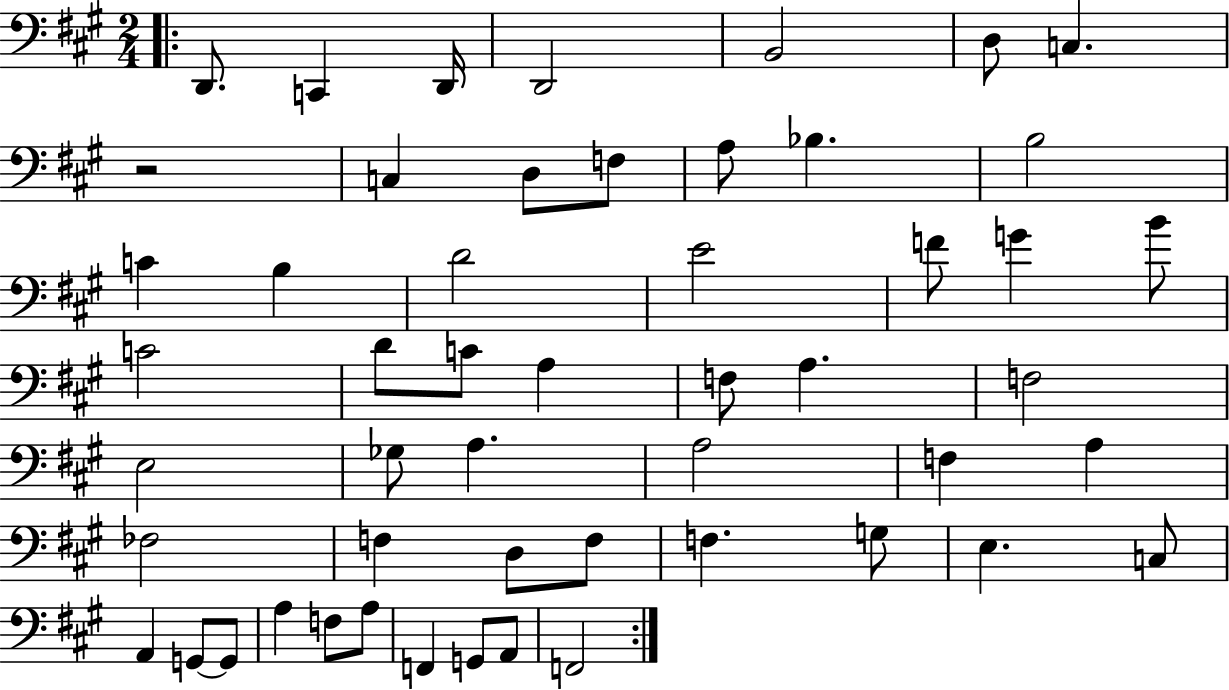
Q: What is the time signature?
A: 2/4